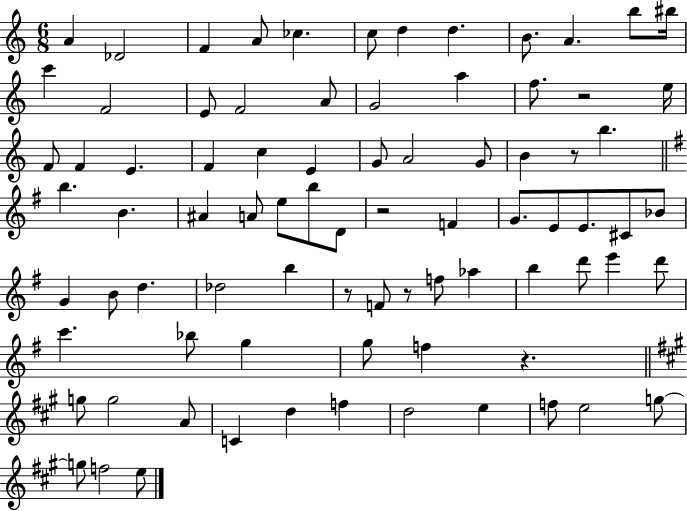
X:1
T:
M:6/8
L:1/8
K:C
A2 _D4 | F2 A _c3 | c d2 d3 | B3/2 A3 b ^b/2 |
c'2 F4 | E F4 A | G4 a2 | f3/2 z4 e/2 |
F F2 E3 | F2 c2 E2 | G A4 G | B2 z b3 ||
K:G
b3 B3 | ^A2 =A e b D | z4 =F2 | G3/2 E E3/2 ^C _B |
G2 B d3 | _d4 b2 | z =F z =f _a2 | b2 d' e'2 d' |
c'3 _b g2 | g =f2 z3 ||
K:A
=g =g4 A | =C2 d2 =f2 | d4 e2 | =f e4 =g- |
=g =f4 e |]